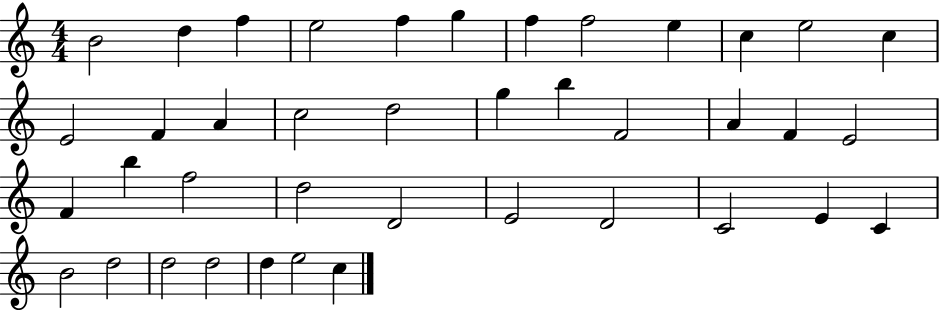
X:1
T:
M:4/4
L:1/8
K:C
B4 d2 f2 | e4 f2 g2 | f2 f4 e2 | c2 e4 c2 |
E4 F2 A2 | c4 d4 | g2 b2 F4 | A2 F2 E4 |
F2 b2 f4 | d4 D4 | E4 D4 | C4 E2 C2 |
B4 d4 | d4 d4 | d2 e4 c2 |]